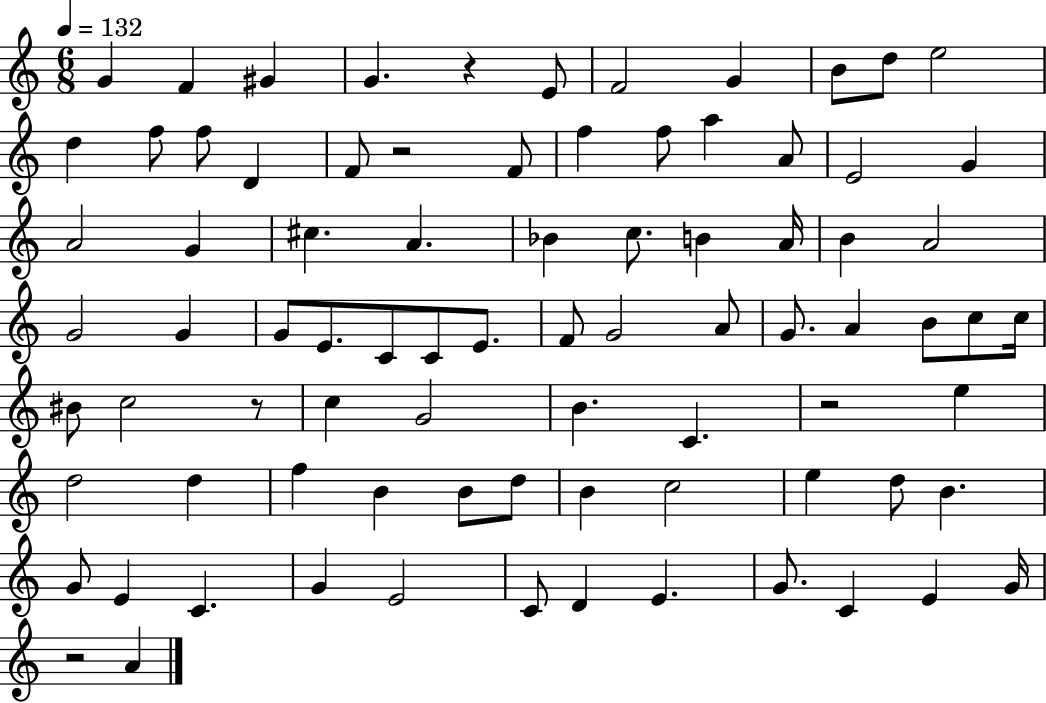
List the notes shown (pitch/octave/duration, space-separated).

G4/q F4/q G#4/q G4/q. R/q E4/e F4/h G4/q B4/e D5/e E5/h D5/q F5/e F5/e D4/q F4/e R/h F4/e F5/q F5/e A5/q A4/e E4/h G4/q A4/h G4/q C#5/q. A4/q. Bb4/q C5/e. B4/q A4/s B4/q A4/h G4/h G4/q G4/e E4/e. C4/e C4/e E4/e. F4/e G4/h A4/e G4/e. A4/q B4/e C5/e C5/s B#4/e C5/h R/e C5/q G4/h B4/q. C4/q. R/h E5/q D5/h D5/q F5/q B4/q B4/e D5/e B4/q C5/h E5/q D5/e B4/q. G4/e E4/q C4/q. G4/q E4/h C4/e D4/q E4/q. G4/e. C4/q E4/q G4/s R/h A4/q